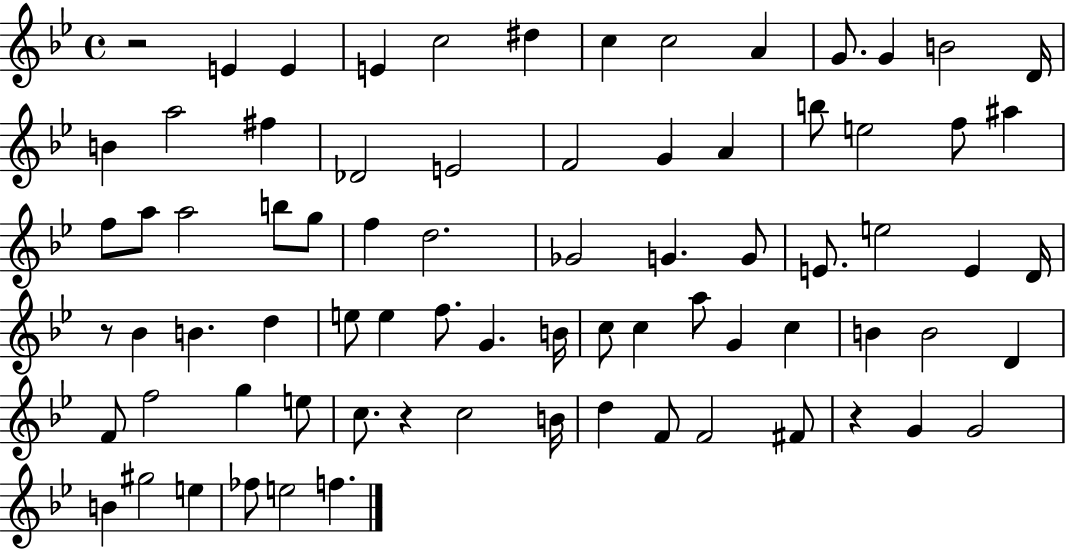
{
  \clef treble
  \time 4/4
  \defaultTimeSignature
  \key bes \major
  r2 e'4 e'4 | e'4 c''2 dis''4 | c''4 c''2 a'4 | g'8. g'4 b'2 d'16 | \break b'4 a''2 fis''4 | des'2 e'2 | f'2 g'4 a'4 | b''8 e''2 f''8 ais''4 | \break f''8 a''8 a''2 b''8 g''8 | f''4 d''2. | ges'2 g'4. g'8 | e'8. e''2 e'4 d'16 | \break r8 bes'4 b'4. d''4 | e''8 e''4 f''8. g'4. b'16 | c''8 c''4 a''8 g'4 c''4 | b'4 b'2 d'4 | \break f'8 f''2 g''4 e''8 | c''8. r4 c''2 b'16 | d''4 f'8 f'2 fis'8 | r4 g'4 g'2 | \break b'4 gis''2 e''4 | fes''8 e''2 f''4. | \bar "|."
}